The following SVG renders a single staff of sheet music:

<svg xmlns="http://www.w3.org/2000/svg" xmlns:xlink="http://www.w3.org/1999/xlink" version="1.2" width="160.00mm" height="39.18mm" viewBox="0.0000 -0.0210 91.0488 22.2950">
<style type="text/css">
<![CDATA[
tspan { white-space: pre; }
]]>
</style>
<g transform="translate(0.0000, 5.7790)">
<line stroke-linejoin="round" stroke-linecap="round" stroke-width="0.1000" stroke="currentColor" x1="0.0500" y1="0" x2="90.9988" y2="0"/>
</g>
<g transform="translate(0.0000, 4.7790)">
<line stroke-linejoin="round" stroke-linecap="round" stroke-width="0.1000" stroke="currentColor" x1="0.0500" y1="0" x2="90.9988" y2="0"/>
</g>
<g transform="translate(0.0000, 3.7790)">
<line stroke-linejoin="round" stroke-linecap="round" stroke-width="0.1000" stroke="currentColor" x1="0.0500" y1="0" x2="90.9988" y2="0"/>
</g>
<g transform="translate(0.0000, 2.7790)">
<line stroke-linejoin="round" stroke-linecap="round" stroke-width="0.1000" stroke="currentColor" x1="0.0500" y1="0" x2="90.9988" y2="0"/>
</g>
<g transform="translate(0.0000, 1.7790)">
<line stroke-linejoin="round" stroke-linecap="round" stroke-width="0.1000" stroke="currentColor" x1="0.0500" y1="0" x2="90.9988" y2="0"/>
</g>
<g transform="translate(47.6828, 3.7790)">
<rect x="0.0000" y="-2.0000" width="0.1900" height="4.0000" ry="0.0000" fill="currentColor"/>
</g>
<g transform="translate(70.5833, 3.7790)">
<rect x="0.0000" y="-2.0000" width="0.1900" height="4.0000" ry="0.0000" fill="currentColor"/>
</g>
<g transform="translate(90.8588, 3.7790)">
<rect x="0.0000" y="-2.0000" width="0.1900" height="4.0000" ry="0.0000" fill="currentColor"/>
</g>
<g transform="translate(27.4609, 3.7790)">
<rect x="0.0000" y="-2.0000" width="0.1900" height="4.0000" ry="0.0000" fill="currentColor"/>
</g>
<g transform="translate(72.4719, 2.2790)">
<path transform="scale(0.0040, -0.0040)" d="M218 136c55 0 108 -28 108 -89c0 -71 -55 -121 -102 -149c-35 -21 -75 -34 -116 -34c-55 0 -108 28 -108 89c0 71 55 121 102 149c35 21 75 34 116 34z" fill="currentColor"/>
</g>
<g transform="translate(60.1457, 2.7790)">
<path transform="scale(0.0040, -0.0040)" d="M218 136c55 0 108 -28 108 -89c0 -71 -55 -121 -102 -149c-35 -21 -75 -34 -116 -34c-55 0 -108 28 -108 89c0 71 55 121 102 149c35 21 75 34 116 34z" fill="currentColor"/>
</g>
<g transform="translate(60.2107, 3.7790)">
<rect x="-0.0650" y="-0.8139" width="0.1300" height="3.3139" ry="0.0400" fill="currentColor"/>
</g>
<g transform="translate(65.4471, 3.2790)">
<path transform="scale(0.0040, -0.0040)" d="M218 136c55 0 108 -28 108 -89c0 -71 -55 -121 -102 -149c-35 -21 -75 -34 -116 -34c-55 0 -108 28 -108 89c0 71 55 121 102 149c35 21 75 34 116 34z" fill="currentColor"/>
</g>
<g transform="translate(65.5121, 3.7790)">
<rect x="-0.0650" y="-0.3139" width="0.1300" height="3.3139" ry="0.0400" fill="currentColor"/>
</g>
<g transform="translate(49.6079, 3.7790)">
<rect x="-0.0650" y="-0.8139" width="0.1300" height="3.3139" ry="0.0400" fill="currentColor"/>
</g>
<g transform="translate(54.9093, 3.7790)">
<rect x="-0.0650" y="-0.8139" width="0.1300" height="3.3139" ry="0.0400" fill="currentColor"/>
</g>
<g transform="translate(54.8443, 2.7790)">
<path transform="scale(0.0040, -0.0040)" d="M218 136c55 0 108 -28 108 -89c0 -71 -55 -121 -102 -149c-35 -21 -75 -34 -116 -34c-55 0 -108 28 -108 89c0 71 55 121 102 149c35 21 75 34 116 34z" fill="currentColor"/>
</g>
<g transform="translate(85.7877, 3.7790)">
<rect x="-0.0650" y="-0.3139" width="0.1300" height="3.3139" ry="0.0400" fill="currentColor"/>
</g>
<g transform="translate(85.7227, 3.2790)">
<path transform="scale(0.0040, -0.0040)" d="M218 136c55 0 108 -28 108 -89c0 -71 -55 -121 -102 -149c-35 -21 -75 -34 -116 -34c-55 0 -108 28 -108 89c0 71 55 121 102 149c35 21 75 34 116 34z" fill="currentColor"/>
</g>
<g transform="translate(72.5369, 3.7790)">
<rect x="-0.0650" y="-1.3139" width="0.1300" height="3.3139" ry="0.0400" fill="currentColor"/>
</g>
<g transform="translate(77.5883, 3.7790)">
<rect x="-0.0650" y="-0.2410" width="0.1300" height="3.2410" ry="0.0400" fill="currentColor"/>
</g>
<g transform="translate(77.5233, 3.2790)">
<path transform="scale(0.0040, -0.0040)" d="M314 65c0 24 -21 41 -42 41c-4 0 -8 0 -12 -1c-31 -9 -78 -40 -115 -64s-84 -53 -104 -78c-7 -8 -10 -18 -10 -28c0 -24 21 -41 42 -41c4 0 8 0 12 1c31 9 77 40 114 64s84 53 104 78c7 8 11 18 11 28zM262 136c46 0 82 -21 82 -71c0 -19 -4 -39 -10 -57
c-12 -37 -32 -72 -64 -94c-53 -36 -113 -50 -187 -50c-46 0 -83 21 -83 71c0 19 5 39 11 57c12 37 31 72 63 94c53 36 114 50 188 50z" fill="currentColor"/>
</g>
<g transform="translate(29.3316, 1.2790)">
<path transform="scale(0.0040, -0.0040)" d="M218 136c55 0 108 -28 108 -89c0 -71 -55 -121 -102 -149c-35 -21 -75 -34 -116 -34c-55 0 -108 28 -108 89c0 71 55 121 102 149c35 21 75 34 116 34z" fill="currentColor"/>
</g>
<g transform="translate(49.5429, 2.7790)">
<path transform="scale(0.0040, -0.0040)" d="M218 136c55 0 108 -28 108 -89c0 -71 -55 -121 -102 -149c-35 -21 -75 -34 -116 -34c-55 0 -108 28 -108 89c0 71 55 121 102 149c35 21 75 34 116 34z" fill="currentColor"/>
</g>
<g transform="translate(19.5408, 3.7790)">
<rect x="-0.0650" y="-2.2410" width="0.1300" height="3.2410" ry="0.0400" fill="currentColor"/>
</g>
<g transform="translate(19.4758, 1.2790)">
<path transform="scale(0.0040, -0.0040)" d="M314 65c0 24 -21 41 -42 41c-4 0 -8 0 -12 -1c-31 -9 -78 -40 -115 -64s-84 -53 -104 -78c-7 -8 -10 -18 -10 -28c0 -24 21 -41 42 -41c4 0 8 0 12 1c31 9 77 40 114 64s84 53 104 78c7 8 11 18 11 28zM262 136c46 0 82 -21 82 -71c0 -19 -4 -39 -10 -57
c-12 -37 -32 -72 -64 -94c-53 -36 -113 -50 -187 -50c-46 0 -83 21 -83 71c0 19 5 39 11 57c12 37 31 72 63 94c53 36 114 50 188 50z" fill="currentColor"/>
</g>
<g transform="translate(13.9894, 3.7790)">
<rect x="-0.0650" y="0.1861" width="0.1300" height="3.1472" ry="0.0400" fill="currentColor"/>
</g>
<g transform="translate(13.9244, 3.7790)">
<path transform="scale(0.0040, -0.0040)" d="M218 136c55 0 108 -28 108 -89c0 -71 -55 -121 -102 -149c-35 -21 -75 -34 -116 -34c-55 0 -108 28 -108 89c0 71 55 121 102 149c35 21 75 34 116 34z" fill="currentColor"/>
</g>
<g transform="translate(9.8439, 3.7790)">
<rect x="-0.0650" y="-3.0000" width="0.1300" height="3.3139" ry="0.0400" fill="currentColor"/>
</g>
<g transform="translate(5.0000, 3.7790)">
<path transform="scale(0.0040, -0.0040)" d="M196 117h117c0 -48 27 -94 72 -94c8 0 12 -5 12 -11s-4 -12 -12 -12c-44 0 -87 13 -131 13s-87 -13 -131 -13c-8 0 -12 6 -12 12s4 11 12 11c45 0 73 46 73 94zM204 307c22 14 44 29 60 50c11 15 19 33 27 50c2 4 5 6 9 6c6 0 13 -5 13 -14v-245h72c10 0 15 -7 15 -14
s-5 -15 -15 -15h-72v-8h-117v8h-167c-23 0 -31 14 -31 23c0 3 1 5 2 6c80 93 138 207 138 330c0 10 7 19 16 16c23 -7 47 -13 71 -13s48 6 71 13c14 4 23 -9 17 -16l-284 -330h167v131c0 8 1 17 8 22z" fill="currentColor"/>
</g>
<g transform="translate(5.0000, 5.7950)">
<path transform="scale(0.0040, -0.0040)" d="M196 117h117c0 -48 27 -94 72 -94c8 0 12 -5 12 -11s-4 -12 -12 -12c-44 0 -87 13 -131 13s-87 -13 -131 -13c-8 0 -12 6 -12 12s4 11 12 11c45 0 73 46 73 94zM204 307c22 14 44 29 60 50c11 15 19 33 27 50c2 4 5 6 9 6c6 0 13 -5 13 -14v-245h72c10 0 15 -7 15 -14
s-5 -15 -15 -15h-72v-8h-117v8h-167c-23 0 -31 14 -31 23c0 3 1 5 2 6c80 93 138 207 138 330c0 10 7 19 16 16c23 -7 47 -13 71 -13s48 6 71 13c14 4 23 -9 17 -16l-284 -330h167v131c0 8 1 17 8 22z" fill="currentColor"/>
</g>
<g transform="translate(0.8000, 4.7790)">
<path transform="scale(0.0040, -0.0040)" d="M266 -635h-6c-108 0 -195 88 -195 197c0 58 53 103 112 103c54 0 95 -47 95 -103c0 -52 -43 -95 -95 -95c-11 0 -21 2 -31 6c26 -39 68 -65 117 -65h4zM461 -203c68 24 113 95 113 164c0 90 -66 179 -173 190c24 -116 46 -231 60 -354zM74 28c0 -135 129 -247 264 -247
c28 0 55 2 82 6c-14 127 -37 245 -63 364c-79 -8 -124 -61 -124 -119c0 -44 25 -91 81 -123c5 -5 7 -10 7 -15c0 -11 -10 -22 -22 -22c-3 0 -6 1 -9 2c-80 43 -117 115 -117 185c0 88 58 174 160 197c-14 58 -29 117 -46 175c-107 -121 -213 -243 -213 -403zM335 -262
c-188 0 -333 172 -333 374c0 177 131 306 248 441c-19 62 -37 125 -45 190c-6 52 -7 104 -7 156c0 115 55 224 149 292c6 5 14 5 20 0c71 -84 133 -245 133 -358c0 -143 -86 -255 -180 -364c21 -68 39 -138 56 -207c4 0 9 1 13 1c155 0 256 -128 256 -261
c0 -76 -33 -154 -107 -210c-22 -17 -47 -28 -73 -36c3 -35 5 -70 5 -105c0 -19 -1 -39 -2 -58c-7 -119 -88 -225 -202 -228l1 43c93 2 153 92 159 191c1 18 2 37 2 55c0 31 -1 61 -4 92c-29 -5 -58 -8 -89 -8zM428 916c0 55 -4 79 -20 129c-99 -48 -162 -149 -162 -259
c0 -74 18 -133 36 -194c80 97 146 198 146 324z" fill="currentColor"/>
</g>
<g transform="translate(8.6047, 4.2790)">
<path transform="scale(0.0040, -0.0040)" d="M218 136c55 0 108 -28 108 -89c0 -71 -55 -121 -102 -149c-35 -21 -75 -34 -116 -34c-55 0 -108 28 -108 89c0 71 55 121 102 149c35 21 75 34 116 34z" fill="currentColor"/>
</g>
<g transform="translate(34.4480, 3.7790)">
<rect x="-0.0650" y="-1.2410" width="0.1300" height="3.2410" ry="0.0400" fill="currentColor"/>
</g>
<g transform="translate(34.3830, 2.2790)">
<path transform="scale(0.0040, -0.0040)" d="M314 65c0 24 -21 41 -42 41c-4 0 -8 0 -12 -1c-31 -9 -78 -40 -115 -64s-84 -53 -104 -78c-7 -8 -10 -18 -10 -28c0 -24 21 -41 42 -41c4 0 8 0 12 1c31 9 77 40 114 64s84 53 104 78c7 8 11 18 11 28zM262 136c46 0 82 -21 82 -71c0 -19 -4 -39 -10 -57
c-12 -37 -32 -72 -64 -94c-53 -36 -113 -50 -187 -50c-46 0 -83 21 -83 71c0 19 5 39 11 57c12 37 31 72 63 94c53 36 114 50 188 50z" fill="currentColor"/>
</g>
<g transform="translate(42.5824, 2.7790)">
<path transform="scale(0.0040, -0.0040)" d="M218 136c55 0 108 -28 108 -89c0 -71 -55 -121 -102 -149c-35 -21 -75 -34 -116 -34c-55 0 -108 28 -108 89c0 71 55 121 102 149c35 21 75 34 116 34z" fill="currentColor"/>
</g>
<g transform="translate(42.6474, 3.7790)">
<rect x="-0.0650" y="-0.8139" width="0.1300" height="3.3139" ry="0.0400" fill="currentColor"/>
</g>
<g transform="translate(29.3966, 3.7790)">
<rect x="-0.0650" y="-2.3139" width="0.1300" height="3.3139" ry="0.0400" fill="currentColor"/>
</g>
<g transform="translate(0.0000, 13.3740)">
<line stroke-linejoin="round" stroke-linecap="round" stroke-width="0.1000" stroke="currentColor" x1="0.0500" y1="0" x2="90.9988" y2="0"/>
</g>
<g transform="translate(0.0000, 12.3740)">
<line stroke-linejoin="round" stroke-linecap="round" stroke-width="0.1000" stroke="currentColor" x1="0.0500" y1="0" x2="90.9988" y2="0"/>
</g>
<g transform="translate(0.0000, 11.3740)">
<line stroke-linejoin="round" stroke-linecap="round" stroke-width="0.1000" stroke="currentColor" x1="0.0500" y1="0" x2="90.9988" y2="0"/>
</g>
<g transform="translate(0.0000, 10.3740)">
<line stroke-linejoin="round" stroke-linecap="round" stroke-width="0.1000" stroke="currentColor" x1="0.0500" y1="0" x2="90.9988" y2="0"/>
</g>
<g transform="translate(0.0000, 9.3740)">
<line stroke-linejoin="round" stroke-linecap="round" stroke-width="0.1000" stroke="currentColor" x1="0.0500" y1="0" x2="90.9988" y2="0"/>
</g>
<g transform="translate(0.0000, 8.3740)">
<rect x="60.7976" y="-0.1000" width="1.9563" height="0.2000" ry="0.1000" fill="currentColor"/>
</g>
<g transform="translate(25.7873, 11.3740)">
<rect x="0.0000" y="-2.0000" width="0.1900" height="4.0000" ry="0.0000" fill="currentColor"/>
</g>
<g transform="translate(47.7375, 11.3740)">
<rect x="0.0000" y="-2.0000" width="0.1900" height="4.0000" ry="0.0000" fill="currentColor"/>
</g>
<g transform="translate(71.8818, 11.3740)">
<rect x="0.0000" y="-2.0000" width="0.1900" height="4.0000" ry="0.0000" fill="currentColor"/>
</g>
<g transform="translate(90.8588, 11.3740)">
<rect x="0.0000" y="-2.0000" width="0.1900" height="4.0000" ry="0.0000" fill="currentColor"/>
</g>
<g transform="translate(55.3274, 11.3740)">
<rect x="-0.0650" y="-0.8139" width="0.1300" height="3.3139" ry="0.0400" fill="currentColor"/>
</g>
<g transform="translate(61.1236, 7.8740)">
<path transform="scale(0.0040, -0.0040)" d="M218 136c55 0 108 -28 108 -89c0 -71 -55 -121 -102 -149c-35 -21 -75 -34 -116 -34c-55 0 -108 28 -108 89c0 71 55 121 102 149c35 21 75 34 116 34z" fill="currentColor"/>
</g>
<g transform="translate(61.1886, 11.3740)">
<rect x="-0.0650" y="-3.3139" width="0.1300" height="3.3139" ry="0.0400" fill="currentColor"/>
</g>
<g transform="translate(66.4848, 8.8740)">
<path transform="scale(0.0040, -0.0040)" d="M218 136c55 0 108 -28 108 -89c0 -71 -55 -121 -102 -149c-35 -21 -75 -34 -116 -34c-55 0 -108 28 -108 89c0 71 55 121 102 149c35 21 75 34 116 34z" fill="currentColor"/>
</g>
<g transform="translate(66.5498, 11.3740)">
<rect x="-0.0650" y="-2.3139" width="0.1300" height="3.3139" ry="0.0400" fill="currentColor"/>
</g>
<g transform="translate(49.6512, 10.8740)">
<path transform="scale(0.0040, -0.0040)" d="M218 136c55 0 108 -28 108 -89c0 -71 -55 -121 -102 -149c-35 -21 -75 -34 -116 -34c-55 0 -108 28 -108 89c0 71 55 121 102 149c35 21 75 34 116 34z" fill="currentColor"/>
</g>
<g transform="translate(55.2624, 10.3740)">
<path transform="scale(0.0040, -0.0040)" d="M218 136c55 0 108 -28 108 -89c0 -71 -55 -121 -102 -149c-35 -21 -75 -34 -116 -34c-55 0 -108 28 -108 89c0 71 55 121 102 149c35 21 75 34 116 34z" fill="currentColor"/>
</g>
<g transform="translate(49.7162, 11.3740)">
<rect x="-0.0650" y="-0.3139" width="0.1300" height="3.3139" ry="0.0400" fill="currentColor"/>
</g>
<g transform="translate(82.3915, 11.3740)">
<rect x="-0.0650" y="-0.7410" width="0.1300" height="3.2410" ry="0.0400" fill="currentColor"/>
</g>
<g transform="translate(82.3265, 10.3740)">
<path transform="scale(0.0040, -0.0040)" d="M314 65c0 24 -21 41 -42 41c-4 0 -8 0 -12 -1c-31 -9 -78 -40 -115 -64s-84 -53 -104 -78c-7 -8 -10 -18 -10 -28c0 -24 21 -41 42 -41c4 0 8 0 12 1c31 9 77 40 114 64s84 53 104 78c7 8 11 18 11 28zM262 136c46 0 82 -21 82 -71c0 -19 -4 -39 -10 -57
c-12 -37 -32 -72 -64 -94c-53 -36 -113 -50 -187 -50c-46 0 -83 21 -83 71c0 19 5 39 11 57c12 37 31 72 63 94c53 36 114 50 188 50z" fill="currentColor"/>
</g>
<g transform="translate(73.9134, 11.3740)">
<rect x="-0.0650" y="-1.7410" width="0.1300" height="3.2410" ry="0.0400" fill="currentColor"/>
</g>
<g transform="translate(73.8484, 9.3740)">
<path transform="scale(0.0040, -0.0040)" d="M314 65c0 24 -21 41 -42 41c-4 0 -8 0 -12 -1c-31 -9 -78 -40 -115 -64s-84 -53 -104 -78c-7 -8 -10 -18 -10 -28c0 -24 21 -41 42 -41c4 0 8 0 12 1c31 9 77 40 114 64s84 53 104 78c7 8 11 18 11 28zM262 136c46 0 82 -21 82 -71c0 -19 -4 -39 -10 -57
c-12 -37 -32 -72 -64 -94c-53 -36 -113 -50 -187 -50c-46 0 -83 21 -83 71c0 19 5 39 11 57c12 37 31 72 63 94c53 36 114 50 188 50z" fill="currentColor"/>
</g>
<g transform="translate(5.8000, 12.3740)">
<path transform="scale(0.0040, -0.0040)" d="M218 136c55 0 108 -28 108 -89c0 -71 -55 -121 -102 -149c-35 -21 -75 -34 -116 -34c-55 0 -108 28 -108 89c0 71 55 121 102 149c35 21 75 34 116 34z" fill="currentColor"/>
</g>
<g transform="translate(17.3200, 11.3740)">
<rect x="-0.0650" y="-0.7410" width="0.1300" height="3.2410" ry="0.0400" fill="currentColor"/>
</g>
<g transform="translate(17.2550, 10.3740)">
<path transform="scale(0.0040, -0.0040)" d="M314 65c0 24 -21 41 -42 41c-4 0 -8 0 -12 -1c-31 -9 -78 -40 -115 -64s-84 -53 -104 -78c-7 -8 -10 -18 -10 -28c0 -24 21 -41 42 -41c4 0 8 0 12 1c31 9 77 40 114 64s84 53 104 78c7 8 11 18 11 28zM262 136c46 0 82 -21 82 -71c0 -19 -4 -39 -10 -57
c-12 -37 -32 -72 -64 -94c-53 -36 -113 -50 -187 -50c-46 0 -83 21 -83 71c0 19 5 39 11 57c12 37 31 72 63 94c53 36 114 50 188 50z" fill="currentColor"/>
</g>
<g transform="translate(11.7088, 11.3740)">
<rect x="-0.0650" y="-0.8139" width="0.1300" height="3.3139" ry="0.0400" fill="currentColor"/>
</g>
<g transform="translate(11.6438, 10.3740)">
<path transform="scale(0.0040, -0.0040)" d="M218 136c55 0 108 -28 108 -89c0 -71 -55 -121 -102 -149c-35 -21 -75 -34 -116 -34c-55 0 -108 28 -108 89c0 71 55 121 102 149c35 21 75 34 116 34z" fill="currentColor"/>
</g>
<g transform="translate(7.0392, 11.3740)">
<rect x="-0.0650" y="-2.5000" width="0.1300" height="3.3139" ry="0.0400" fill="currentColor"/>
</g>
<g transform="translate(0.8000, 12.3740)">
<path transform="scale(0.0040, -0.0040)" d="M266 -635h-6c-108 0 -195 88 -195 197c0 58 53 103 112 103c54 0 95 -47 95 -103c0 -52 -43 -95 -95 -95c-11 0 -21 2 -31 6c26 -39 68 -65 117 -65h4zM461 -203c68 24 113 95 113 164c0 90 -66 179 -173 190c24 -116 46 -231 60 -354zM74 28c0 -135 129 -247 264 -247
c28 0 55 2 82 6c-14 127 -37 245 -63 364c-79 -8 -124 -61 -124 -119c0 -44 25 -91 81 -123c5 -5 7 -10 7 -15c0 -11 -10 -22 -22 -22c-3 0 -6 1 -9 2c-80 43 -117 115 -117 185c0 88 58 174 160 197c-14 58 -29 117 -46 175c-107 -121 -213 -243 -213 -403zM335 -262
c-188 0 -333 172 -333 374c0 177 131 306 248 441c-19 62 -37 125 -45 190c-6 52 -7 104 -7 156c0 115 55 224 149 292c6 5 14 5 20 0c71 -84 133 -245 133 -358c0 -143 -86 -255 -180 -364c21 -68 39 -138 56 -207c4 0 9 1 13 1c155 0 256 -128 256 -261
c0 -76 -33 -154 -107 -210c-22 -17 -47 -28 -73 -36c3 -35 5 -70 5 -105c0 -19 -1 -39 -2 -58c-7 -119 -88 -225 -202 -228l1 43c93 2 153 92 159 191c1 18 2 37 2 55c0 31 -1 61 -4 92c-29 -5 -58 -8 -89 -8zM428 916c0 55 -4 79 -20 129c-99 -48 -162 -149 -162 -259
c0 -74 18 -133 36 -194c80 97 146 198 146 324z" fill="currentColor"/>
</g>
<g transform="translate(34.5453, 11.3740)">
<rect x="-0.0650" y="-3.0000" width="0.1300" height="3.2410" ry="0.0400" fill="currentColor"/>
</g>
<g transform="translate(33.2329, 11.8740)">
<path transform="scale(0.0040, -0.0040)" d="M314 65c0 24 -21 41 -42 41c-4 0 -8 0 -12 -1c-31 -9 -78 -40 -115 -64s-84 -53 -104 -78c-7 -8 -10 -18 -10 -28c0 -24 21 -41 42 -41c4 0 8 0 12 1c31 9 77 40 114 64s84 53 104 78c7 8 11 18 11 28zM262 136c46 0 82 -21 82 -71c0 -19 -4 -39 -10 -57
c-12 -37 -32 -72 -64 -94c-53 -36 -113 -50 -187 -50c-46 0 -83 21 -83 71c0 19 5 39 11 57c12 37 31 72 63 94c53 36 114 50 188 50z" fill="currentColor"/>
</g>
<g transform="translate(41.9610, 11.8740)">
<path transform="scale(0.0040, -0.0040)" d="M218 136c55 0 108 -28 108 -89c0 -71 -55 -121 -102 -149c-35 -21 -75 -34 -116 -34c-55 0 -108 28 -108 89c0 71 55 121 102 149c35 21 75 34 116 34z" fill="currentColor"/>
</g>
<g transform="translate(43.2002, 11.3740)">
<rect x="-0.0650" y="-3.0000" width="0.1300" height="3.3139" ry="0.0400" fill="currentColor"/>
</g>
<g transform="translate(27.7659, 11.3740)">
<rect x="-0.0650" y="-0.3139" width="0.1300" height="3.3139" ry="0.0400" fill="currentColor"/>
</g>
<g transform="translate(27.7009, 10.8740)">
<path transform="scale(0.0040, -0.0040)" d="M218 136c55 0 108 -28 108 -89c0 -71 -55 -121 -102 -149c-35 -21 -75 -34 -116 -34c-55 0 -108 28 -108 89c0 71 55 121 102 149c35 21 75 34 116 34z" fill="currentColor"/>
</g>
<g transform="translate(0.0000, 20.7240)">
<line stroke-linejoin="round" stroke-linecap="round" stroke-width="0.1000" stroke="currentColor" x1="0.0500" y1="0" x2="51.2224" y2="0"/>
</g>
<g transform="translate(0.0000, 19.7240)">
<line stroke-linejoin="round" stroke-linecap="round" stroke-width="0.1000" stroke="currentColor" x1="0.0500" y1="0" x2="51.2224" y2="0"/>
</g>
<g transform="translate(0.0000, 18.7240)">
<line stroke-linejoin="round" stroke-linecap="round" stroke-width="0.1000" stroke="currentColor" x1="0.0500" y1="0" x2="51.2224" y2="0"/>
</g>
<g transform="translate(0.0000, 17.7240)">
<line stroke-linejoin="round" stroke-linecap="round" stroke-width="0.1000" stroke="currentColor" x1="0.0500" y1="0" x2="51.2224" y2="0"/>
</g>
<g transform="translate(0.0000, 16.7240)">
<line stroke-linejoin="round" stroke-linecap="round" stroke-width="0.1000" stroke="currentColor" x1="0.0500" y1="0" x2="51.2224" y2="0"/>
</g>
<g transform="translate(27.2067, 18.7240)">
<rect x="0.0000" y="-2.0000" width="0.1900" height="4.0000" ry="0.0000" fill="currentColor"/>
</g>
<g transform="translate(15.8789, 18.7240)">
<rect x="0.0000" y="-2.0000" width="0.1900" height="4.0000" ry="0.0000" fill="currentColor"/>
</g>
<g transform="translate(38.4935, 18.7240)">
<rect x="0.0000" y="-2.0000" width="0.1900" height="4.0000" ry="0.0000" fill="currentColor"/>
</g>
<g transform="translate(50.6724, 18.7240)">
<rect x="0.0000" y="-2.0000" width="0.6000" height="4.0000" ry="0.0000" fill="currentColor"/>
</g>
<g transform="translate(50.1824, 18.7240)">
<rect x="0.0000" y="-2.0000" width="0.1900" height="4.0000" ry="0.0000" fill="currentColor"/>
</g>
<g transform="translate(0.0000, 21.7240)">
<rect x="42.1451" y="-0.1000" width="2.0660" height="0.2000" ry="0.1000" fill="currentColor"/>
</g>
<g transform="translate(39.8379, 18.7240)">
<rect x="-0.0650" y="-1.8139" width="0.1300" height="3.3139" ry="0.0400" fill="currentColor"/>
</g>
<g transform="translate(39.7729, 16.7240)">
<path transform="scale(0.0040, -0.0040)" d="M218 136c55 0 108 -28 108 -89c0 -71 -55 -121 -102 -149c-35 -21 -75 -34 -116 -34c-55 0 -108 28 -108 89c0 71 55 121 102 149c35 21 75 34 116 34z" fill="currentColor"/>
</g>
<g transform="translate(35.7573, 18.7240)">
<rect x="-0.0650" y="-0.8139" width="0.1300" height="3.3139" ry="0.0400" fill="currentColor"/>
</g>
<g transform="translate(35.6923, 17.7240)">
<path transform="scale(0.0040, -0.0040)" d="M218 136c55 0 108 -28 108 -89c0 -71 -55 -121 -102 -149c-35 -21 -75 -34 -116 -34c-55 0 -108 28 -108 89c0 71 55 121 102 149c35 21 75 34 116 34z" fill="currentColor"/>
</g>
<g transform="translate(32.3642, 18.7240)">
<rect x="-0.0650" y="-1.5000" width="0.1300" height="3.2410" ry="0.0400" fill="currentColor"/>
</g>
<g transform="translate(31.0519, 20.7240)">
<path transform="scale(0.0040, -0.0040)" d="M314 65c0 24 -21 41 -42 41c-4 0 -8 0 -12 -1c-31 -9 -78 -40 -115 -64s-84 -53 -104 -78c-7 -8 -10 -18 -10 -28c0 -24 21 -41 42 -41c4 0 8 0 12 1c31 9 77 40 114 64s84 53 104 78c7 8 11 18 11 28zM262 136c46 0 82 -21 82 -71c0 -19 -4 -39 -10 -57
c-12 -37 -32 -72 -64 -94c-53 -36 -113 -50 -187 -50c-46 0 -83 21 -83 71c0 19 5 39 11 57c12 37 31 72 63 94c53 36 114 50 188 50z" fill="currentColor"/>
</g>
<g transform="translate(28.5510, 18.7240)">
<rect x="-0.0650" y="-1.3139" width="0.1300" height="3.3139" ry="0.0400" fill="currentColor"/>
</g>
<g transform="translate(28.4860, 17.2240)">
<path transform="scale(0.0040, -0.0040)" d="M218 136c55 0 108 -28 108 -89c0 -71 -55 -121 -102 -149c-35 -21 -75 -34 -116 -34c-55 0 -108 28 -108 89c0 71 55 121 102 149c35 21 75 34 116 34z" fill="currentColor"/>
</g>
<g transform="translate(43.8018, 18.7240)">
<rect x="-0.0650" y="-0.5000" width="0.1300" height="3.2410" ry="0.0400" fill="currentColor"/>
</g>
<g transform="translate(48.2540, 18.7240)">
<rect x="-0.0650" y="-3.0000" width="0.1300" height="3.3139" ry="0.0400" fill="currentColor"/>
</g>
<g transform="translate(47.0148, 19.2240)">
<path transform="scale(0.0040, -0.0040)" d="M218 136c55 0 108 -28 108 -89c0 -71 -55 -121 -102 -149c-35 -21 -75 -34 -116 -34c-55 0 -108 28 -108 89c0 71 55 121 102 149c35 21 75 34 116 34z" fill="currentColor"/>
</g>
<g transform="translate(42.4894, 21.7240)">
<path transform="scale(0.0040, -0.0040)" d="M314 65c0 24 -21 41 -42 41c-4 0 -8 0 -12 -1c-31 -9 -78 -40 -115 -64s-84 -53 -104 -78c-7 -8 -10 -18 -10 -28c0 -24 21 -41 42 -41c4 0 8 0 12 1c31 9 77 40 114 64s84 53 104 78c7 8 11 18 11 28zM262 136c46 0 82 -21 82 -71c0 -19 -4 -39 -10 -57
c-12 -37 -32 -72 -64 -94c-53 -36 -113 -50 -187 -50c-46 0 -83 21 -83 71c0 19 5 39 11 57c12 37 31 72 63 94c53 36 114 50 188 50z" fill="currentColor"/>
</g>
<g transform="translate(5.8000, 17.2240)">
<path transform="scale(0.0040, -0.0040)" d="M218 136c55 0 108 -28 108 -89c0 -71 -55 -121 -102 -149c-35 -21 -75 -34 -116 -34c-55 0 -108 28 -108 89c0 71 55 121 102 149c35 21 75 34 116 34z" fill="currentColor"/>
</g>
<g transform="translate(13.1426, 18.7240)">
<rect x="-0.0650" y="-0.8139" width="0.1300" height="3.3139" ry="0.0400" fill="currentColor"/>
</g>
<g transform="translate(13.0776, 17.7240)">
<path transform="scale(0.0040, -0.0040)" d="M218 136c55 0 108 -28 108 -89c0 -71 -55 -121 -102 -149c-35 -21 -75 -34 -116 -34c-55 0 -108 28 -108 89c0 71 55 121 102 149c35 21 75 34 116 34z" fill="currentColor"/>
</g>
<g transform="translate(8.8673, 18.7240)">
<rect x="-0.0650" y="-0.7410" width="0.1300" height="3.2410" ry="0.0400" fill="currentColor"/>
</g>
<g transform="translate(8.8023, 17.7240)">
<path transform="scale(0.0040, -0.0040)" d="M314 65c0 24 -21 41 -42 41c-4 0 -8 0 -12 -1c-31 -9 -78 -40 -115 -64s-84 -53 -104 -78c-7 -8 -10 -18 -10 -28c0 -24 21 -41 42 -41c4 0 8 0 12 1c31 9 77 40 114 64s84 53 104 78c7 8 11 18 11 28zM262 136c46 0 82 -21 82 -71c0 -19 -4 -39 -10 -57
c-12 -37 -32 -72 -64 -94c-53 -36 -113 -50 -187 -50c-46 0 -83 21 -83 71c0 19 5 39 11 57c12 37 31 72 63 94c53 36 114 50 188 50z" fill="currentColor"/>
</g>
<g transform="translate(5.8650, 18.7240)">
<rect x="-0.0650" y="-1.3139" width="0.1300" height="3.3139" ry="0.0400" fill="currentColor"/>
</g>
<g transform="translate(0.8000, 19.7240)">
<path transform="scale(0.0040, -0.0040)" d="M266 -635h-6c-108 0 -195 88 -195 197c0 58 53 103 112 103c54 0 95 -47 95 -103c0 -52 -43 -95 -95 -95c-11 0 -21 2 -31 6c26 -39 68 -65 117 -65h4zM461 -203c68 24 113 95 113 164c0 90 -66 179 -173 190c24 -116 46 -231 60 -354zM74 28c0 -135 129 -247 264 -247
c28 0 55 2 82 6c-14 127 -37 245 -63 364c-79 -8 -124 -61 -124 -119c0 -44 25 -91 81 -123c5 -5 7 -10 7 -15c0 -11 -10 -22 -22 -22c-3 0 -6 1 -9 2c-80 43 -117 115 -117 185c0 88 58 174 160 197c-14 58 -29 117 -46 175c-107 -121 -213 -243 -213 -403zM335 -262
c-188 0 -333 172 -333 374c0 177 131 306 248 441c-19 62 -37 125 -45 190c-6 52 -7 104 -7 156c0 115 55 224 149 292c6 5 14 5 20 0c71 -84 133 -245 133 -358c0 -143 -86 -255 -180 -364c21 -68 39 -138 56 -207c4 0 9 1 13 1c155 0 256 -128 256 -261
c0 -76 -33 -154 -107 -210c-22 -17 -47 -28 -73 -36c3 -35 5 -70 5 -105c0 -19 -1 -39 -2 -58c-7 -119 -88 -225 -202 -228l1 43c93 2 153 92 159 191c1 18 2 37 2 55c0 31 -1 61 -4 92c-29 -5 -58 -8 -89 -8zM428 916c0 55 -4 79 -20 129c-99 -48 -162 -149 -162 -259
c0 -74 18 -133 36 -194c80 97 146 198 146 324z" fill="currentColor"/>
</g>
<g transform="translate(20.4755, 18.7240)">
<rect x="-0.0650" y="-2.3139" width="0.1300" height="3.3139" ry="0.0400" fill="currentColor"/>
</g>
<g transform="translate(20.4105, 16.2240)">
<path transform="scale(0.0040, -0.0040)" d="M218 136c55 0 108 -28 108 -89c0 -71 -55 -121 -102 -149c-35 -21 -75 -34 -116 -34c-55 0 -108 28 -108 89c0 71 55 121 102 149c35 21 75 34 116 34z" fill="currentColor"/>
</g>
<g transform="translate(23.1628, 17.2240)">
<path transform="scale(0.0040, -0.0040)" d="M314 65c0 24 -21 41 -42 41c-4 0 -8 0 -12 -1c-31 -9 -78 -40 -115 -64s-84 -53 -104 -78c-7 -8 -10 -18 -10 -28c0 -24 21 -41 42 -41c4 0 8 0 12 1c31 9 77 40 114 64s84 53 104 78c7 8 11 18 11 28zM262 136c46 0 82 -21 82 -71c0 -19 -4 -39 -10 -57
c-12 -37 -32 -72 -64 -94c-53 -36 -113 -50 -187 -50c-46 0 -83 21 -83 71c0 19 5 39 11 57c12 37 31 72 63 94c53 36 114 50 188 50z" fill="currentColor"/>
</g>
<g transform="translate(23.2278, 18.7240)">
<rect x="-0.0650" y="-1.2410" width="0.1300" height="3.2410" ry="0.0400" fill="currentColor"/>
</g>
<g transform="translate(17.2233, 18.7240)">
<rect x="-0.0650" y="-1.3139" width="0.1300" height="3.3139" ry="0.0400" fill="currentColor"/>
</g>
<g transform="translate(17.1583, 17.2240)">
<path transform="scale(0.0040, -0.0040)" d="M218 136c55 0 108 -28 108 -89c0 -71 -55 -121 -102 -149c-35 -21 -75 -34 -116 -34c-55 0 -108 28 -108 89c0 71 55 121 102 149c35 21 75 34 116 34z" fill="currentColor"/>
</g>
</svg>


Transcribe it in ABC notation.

X:1
T:
M:4/4
L:1/8
K:C
A2 B2 g4 | g2 e4 d2 | d2 d2 d2 c2 | e2 c4 c2 |
G2 d2 d4 | c2 A4 A2 | c2 d2 b2 g2 | f4 d4 |
e2 d4 d2 | e2 g2 e4 | e2 E4 d2 | f2 C4 A2 |]